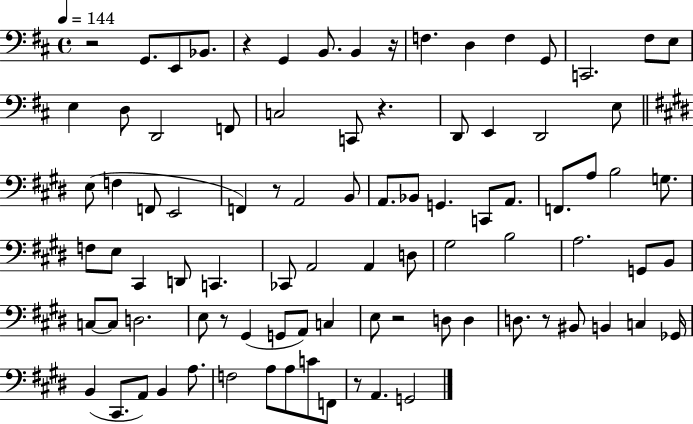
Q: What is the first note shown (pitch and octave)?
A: G2